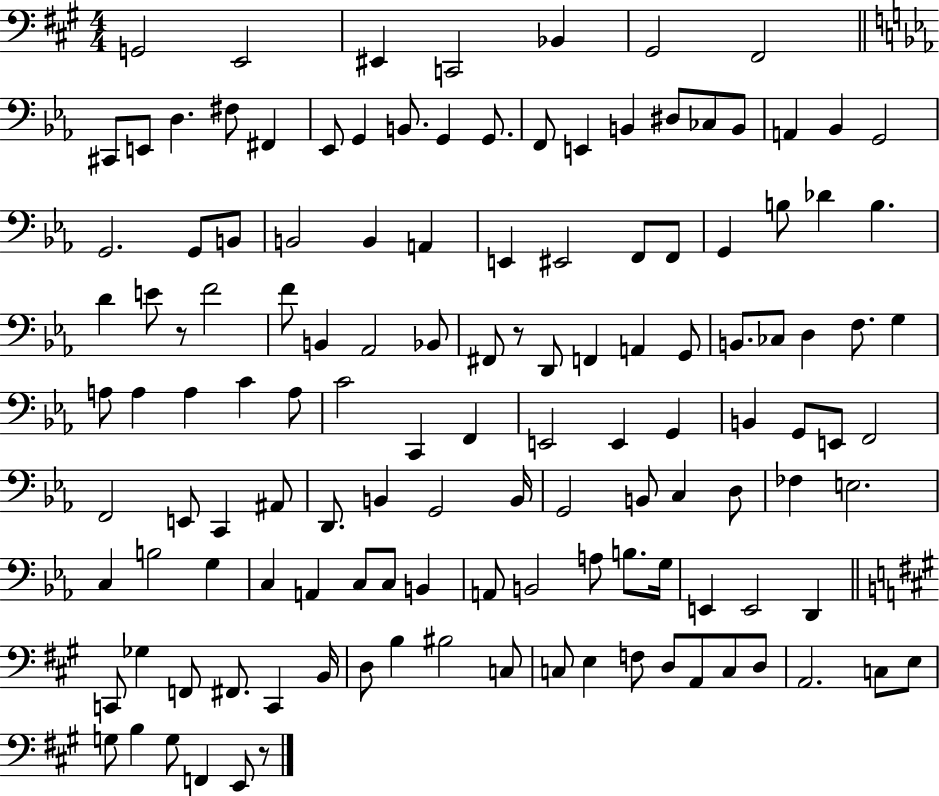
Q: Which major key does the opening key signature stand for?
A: A major